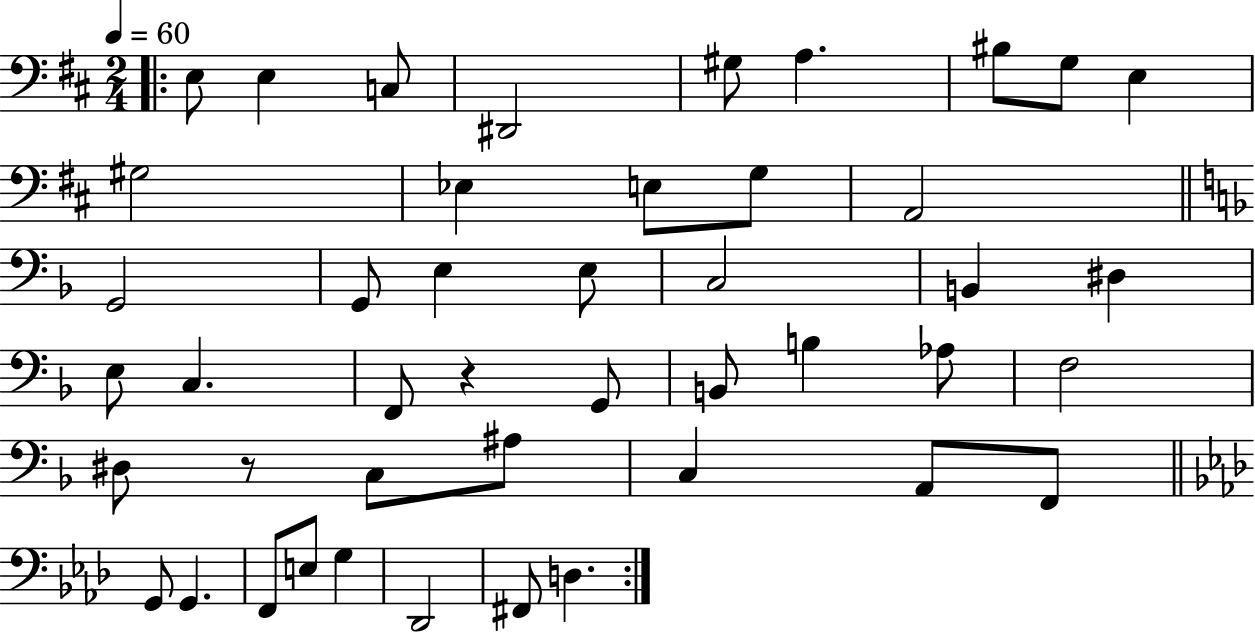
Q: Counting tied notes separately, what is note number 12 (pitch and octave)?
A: E3